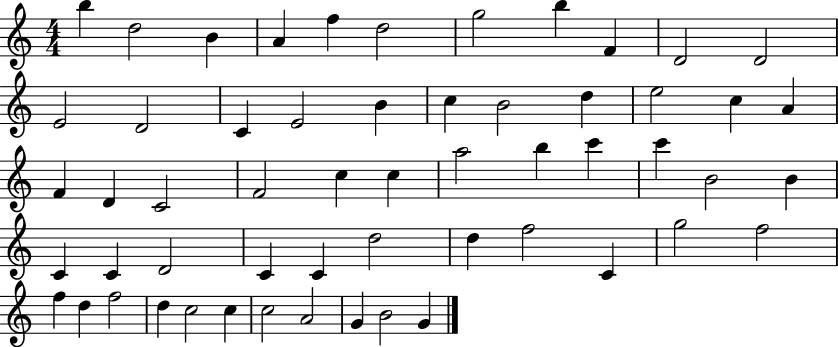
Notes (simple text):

B5/q D5/h B4/q A4/q F5/q D5/h G5/h B5/q F4/q D4/h D4/h E4/h D4/h C4/q E4/h B4/q C5/q B4/h D5/q E5/h C5/q A4/q F4/q D4/q C4/h F4/h C5/q C5/q A5/h B5/q C6/q C6/q B4/h B4/q C4/q C4/q D4/h C4/q C4/q D5/h D5/q F5/h C4/q G5/h F5/h F5/q D5/q F5/h D5/q C5/h C5/q C5/h A4/h G4/q B4/h G4/q